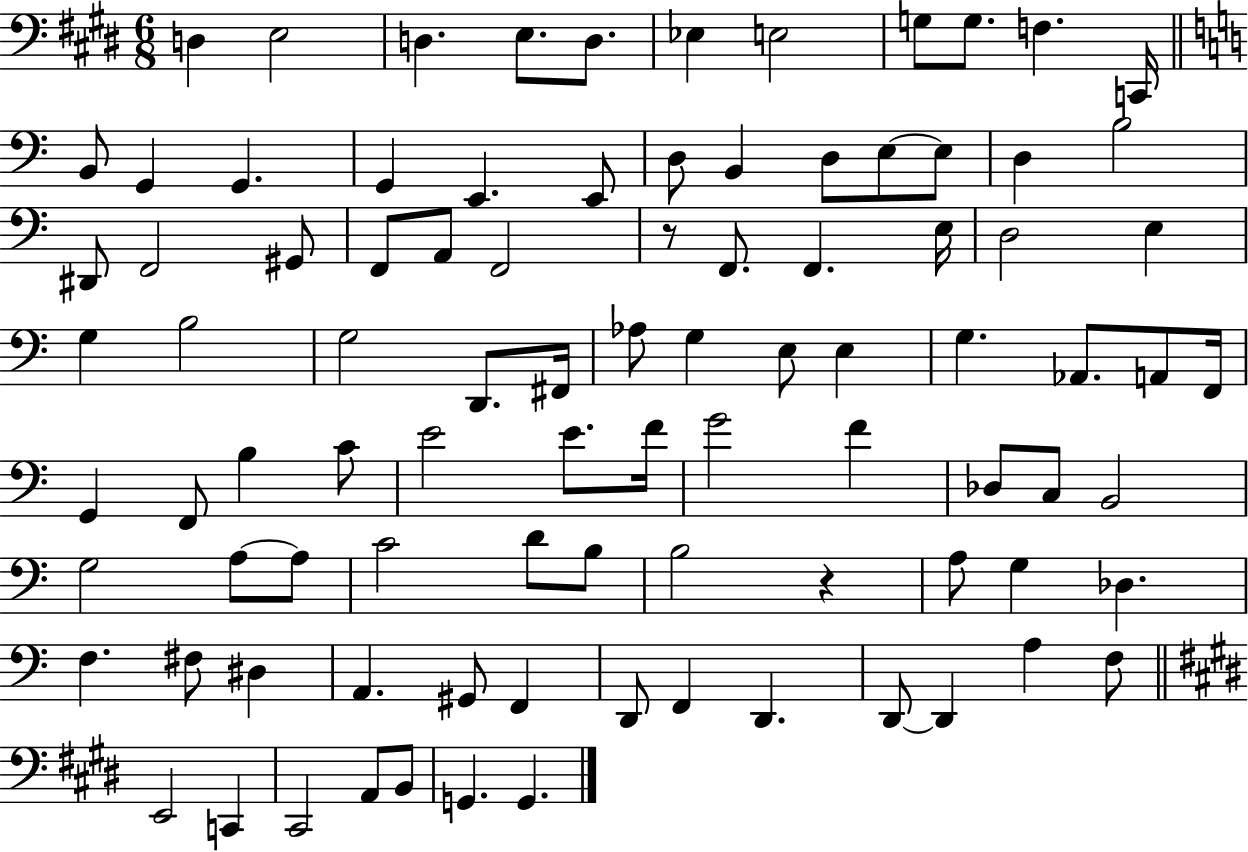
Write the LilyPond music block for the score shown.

{
  \clef bass
  \numericTimeSignature
  \time 6/8
  \key e \major
  d4 e2 | d4. e8. d8. | ees4 e2 | g8 g8. f4. c,16 | \break \bar "||" \break \key c \major b,8 g,4 g,4. | g,4 e,4. e,8 | d8 b,4 d8 e8~ e8 | d4 b2 | \break dis,8 f,2 gis,8 | f,8 a,8 f,2 | r8 f,8. f,4. e16 | d2 e4 | \break g4 b2 | g2 d,8. fis,16 | aes8 g4 e8 e4 | g4. aes,8. a,8 f,16 | \break g,4 f,8 b4 c'8 | e'2 e'8. f'16 | g'2 f'4 | des8 c8 b,2 | \break g2 a8~ a8 | c'2 d'8 b8 | b2 r4 | a8 g4 des4. | \break f4. fis8 dis4 | a,4. gis,8 f,4 | d,8 f,4 d,4. | d,8~ d,4 a4 f8 | \break \bar "||" \break \key e \major e,2 c,4 | cis,2 a,8 b,8 | g,4. g,4. | \bar "|."
}